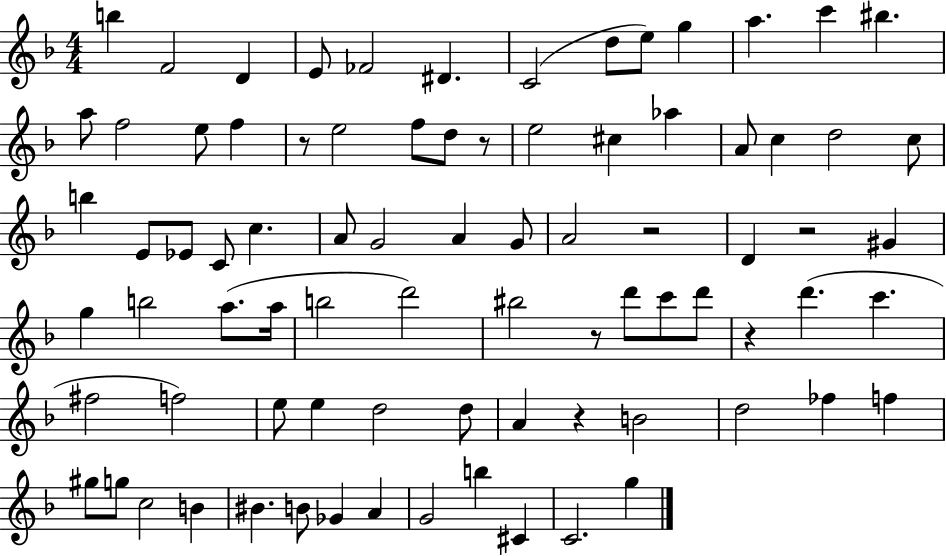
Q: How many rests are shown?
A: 7